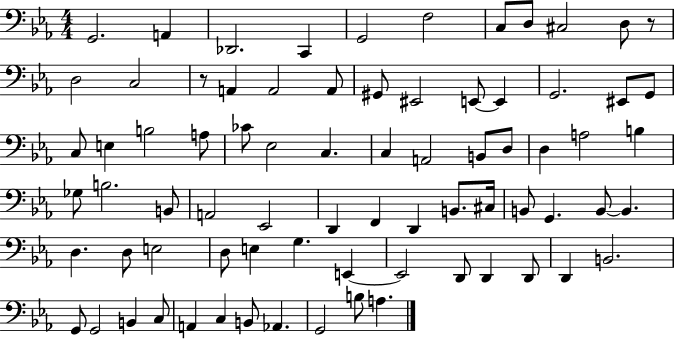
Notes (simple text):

G2/h. A2/q Db2/h. C2/q G2/h F3/h C3/e D3/e C#3/h D3/e R/e D3/h C3/h R/e A2/q A2/h A2/e G#2/e E#2/h E2/e E2/q G2/h. E#2/e G2/e C3/e E3/q B3/h A3/e Cb4/e Eb3/h C3/q. C3/q A2/h B2/e D3/e D3/q A3/h B3/q Gb3/e B3/h. B2/e A2/h Eb2/h D2/q F2/q D2/q B2/e. C#3/s B2/e G2/q. B2/e B2/q. D3/q. D3/e E3/h D3/e E3/q G3/q. E2/q E2/h D2/e D2/q D2/e D2/q B2/h. G2/e G2/h B2/q C3/e A2/q C3/q B2/e Ab2/q. G2/h B3/e A3/q.